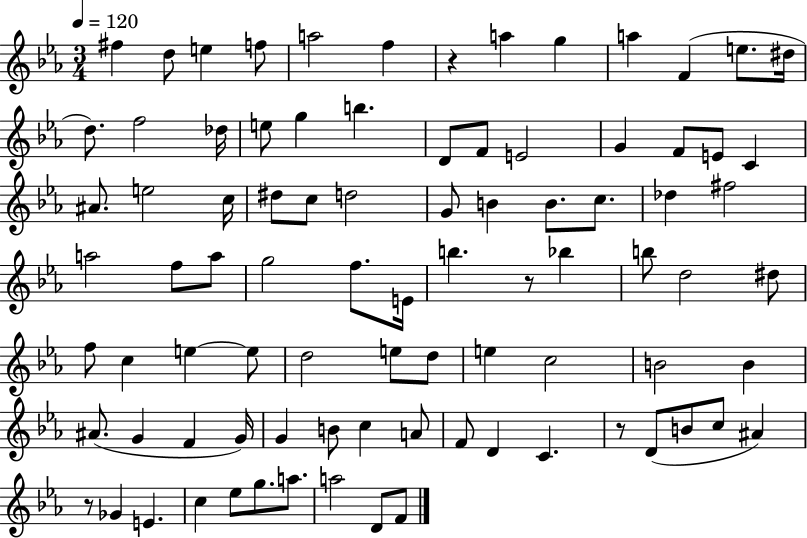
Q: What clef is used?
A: treble